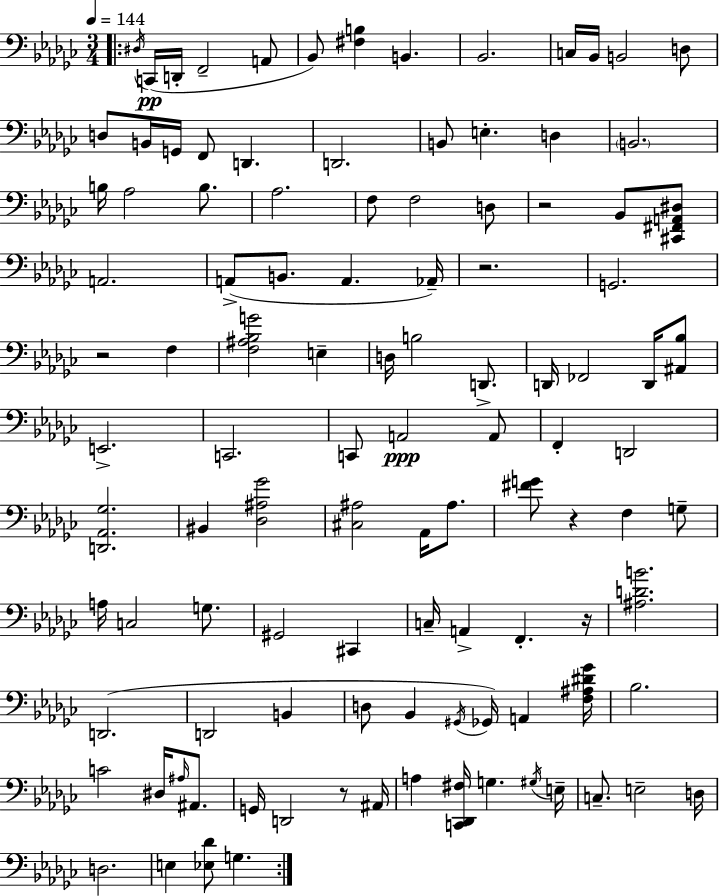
X:1
T:
M:3/4
L:1/8
Q:1/4=144
K:Ebm clef=bass
|: {/^D,/2} (!pp!=C,,/2 .=D,,/2 !tenuto!F,,4 =A,, | B,,) [^F,=B,]2 =B,,3 | B,,6 | =C,/2 B,,/2 =B,,4 =D, |
=D, =B,,/2 =G,,/2 F,, =D,,3 | =D,,6 | =B,, .=E,3 =D,2 | =B,,6 |
=B,/2 A,4 =B,3/2 | A,6 | F, F,4 =D, | z4 B,, [^C,,^F,,=A,,^D,] |
=A,,6 | (!accent!=A,, =B,,3/2 =A,,3 !tenuto!_A,,/2) | z6 | =G,,6 |
z4 F,2 | [F,^A,B,=G]4 !tenuto!=E,2 | =D,/2 =B,4 !accent!=D,,3/2 | =D,,/2 _F,,4 =D,,/2 [^A,,B,] |
!accent!=E,,6 | =C,,6 | =C,, !ppp!=A,,4 =A,, | .F,,2 =D,,4 |
[=D,,A,,G,]6 | ^B,,2 [D,^A,G]4 | [^C,^A,]4 _A,,/2 ^A,3/2 | [^F=G] z2 =F,2 !tenuto!=G, |
=A,/2 =C,4 =G,3/2 | ^G,,4 ^C,,2 | !tenuto!=C,/2 !accent!=A,,2 .F,,3 z/2 | [^A,=D=B]6 |
(=D,,6 | =D,,4 =B,,2 | =D, B,,2 {/^G,,/2} _G,,/2) =A,,2 [F,^A,^D_G]/2 | B,6 |
=C4 ^D,/2 {^A,/2} ^A,,3/2 | =G,,/2 =D,,4 z ^A,,/2 | =A,2 [=C,,D,,^F,]/2 =G,3 {/^G,/2} !tenuto!=E,/2 | !tenuto!=C,3/2 !tenuto!=E,4 =D,/2 |
=D,6 | =E,2 [_E,D] =G,3 :|